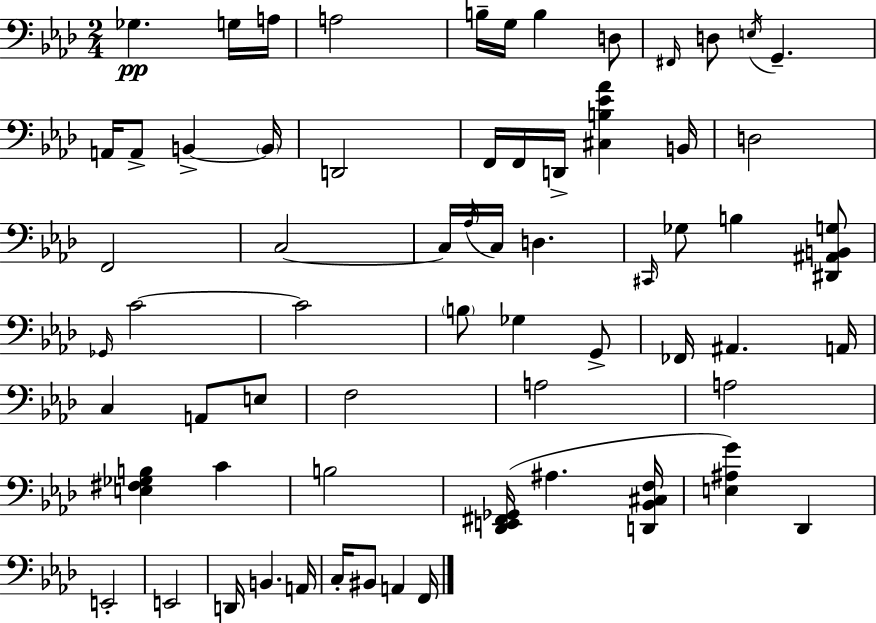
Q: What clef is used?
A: bass